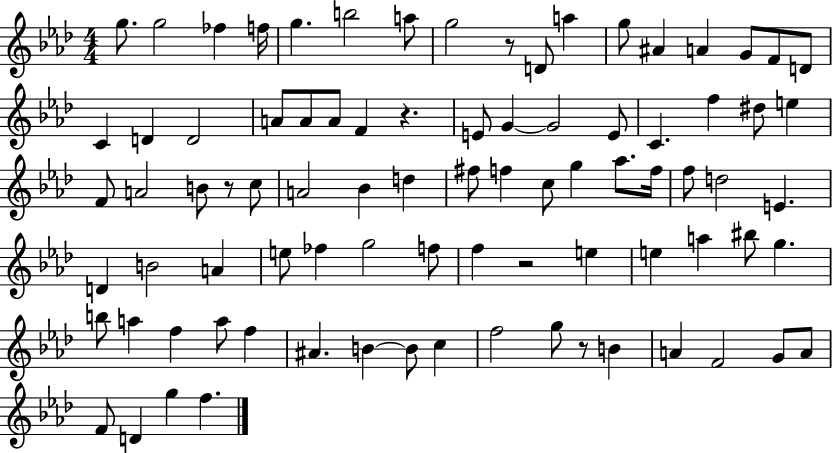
{
  \clef treble
  \numericTimeSignature
  \time 4/4
  \key aes \major
  g''8. g''2 fes''4 f''16 | g''4. b''2 a''8 | g''2 r8 d'8 a''4 | g''8 ais'4 a'4 g'8 f'8 d'8 | \break c'4 d'4 d'2 | a'8 a'8 a'8 f'4 r4. | e'8 g'4~ g'2 e'8 | c'4. f''4 dis''8 e''4 | \break f'8 a'2 b'8 r8 c''8 | a'2 bes'4 d''4 | fis''8 f''4 c''8 g''4 aes''8. f''16 | f''8 d''2 e'4. | \break d'4 b'2 a'4 | e''8 fes''4 g''2 f''8 | f''4 r2 e''4 | e''4 a''4 bis''8 g''4. | \break b''8 a''4 f''4 a''8 f''4 | ais'4. b'4~ b'8 c''4 | f''2 g''8 r8 b'4 | a'4 f'2 g'8 a'8 | \break f'8 d'4 g''4 f''4. | \bar "|."
}